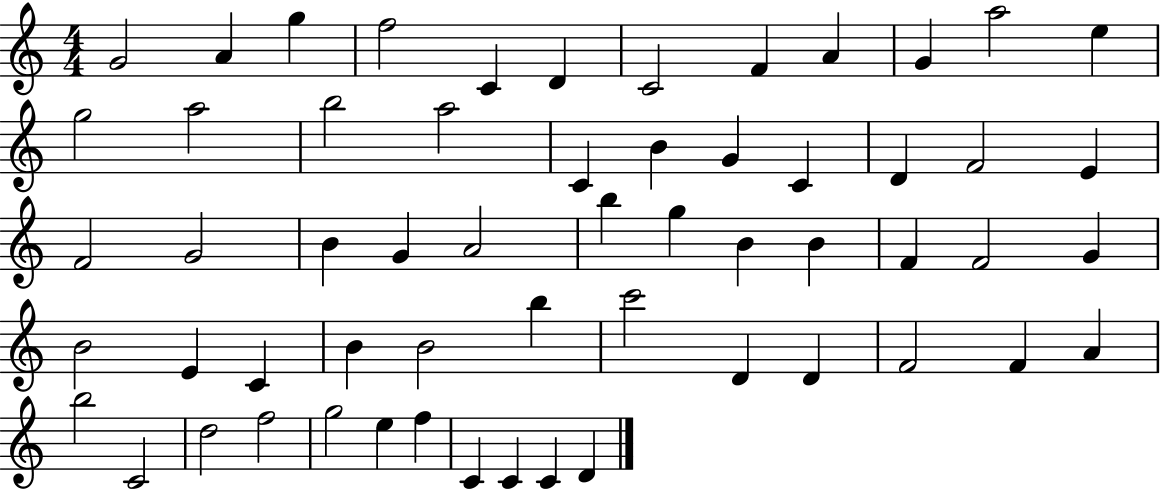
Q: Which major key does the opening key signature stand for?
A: C major